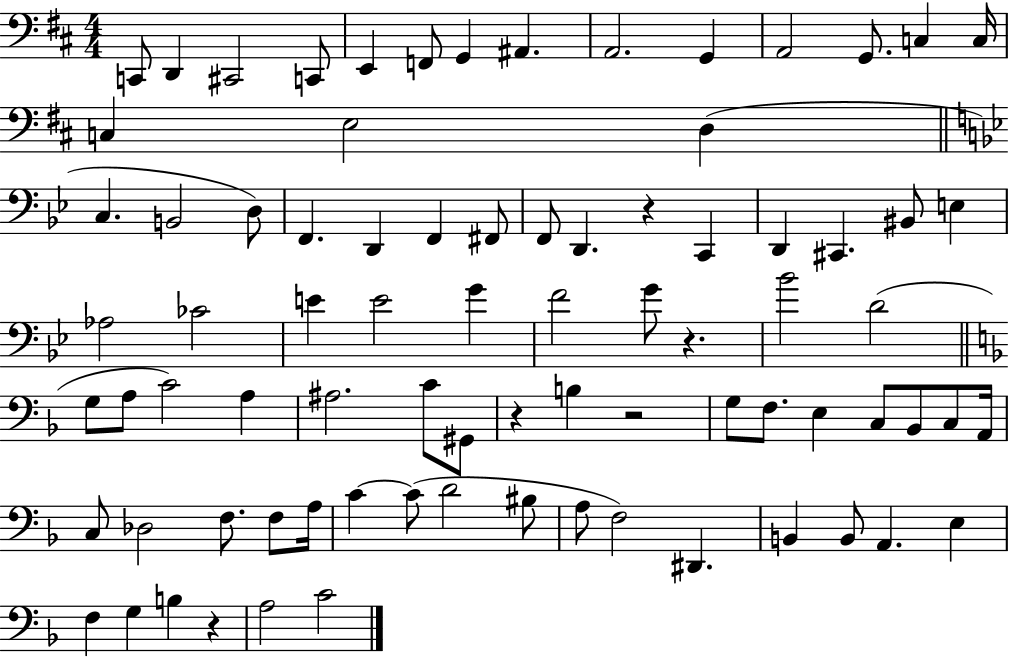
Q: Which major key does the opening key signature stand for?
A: D major